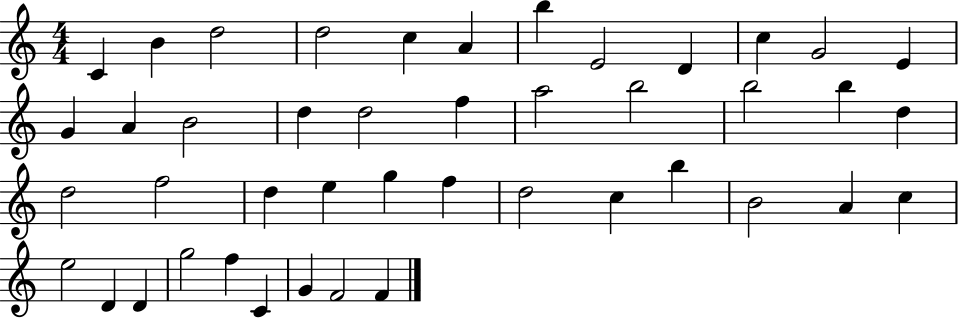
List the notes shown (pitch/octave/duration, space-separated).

C4/q B4/q D5/h D5/h C5/q A4/q B5/q E4/h D4/q C5/q G4/h E4/q G4/q A4/q B4/h D5/q D5/h F5/q A5/h B5/h B5/h B5/q D5/q D5/h F5/h D5/q E5/q G5/q F5/q D5/h C5/q B5/q B4/h A4/q C5/q E5/h D4/q D4/q G5/h F5/q C4/q G4/q F4/h F4/q